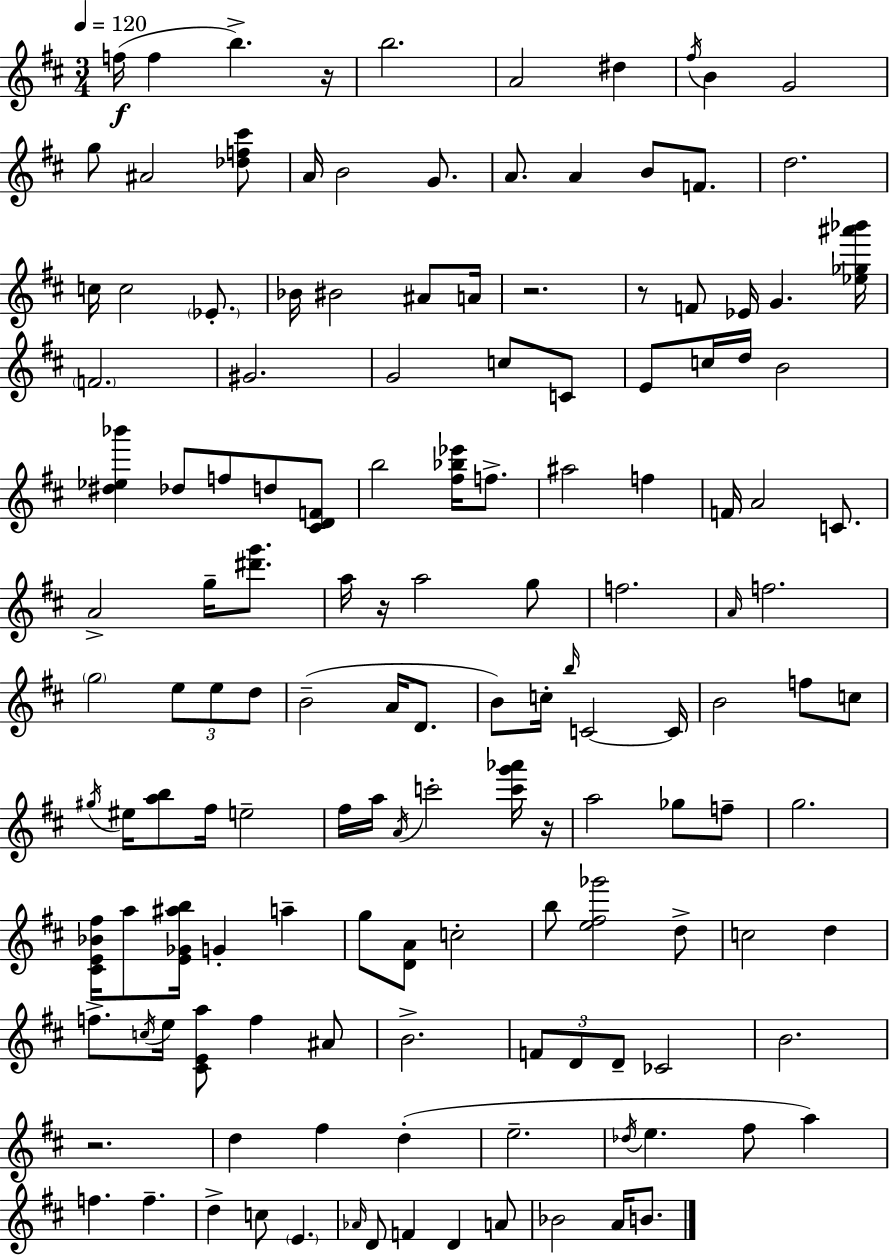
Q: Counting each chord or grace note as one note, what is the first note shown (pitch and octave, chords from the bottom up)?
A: F5